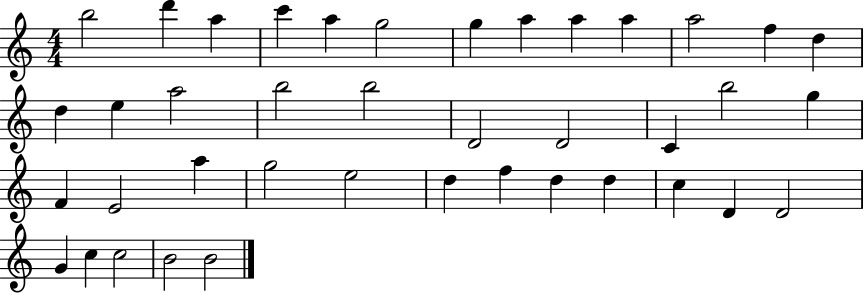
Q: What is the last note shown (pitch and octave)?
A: B4